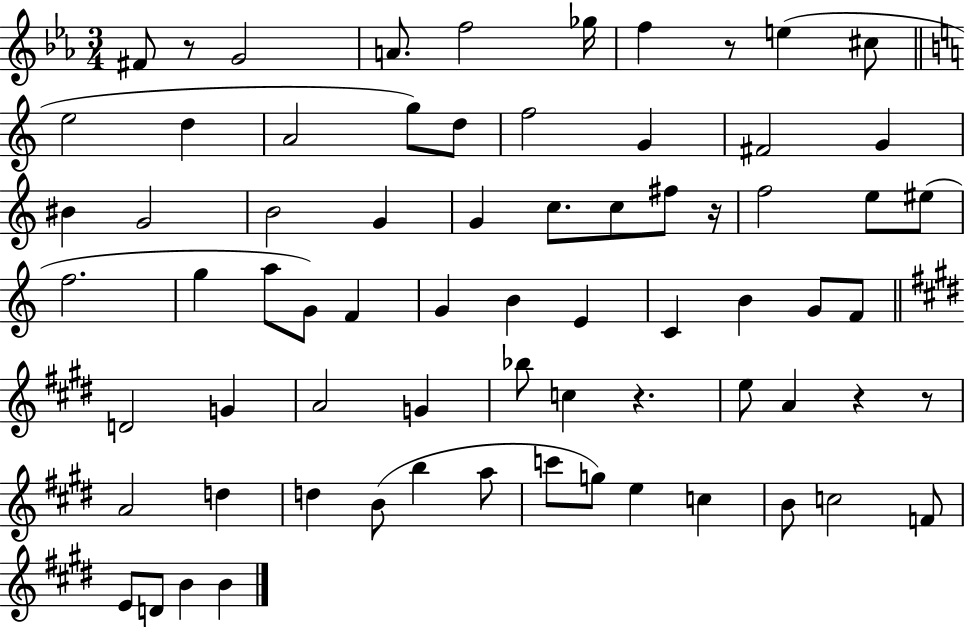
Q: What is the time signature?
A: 3/4